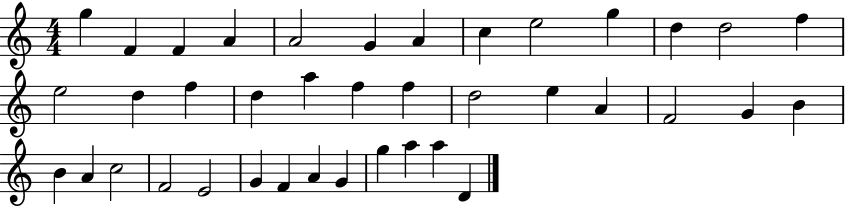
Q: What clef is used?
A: treble